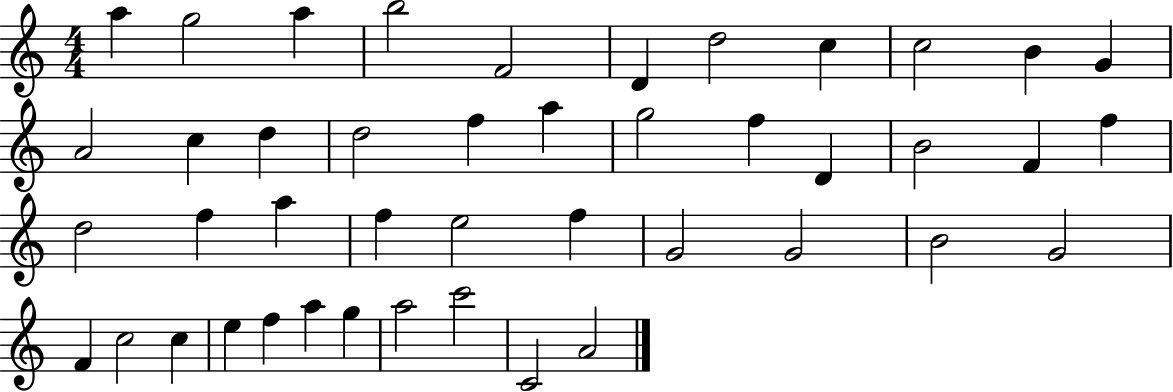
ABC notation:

X:1
T:
M:4/4
L:1/8
K:C
a2 g4 a2 | b4 F4 | D2 d4 c2 | c4 B2 G2 |
A4 c2 d2 | d4 f2 a2 | g4 f2 D2 | B4 F2 f2 |
d4 f2 a2 | f2 e4 f2 | G4 G4 | B4 G4 |
F2 c4 c2 | e2 f2 a2 g2 | a4 c'4 | C4 A4 |]